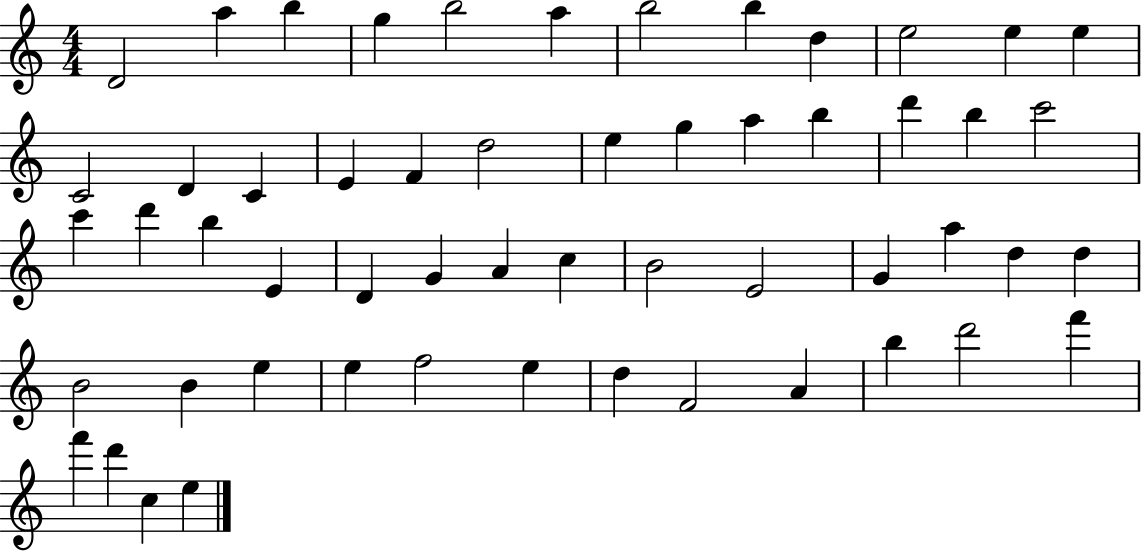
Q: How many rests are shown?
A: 0